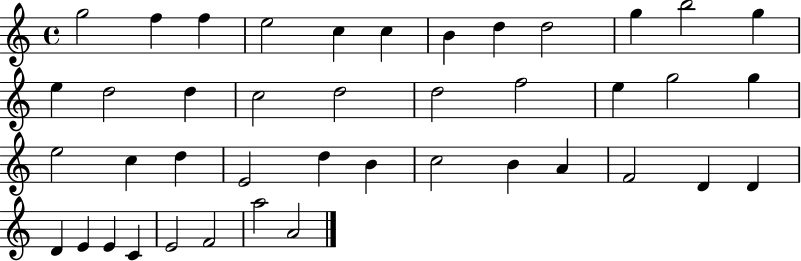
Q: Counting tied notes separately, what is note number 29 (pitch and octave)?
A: C5